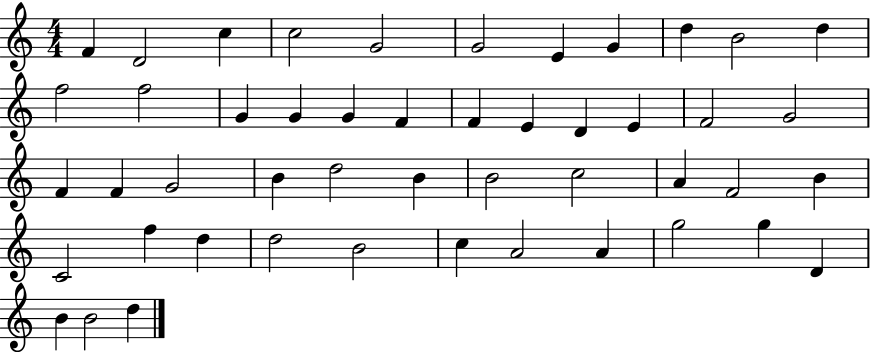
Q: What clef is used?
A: treble